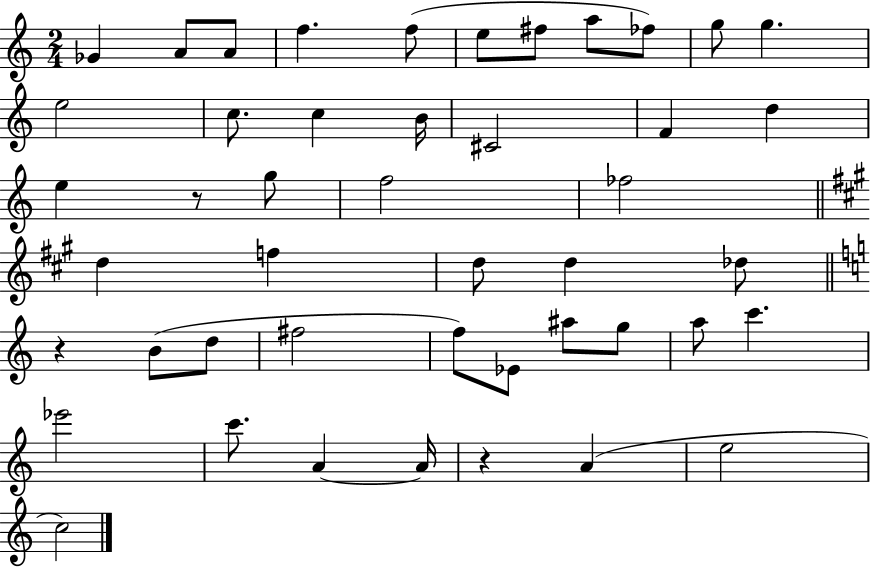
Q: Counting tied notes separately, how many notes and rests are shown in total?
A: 46